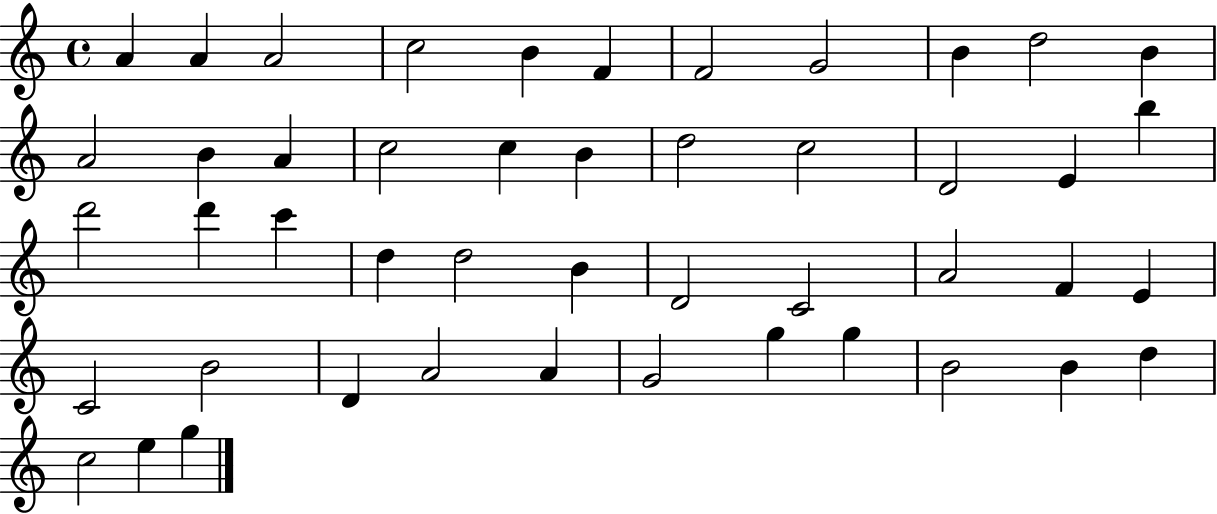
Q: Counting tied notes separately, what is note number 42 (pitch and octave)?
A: B4